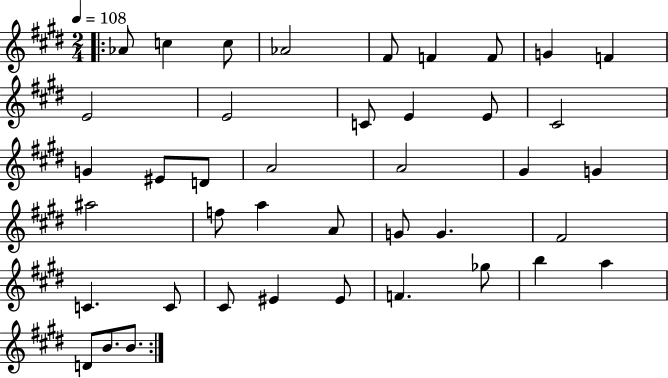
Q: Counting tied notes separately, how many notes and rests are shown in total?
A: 41